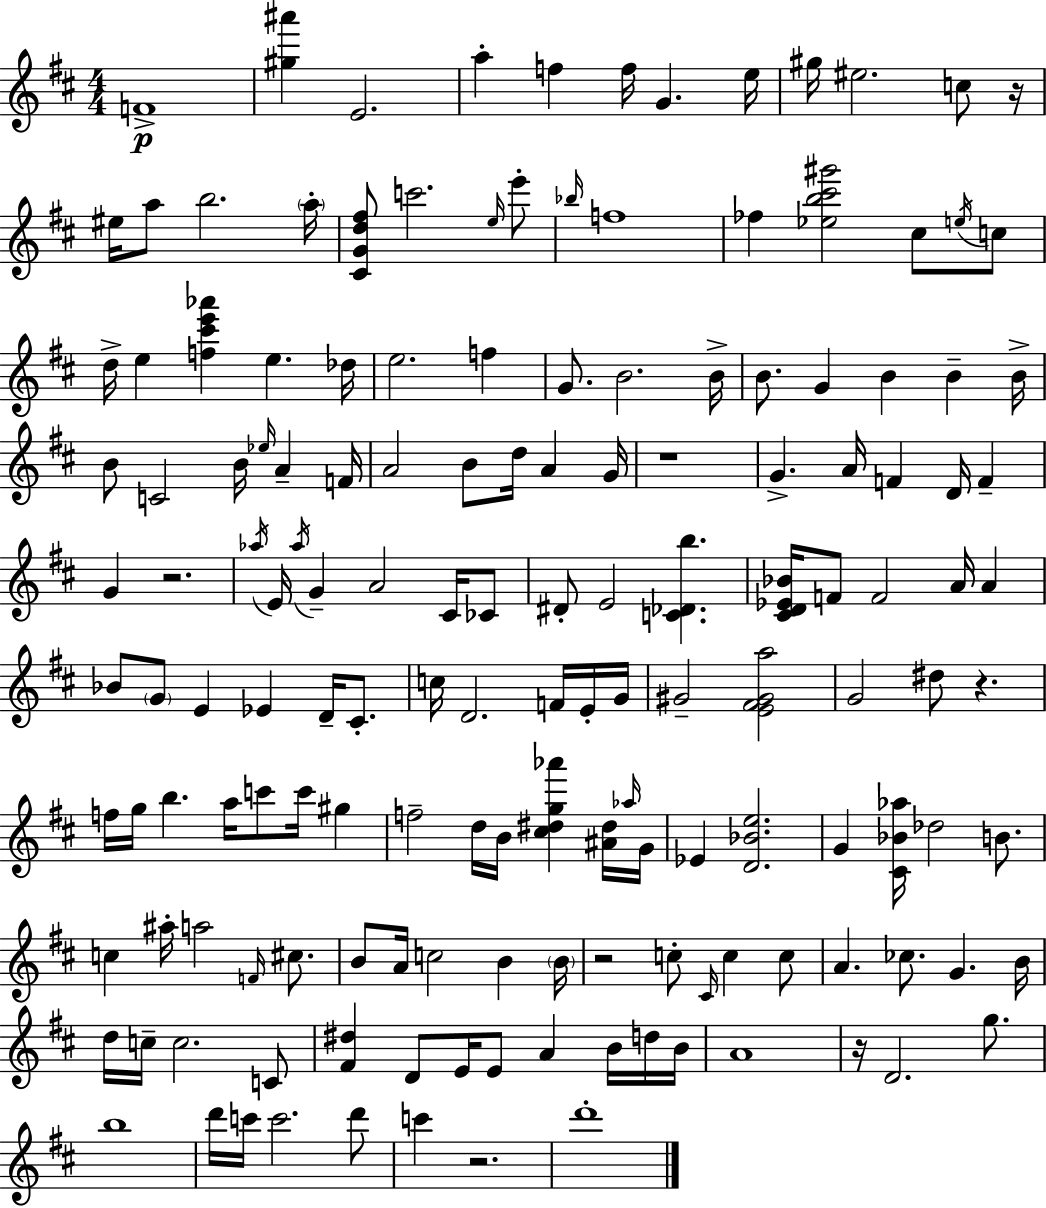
{
  \clef treble
  \numericTimeSignature
  \time 4/4
  \key d \major
  f'1->\p | <gis'' ais'''>4 e'2. | a''4-. f''4 f''16 g'4. e''16 | gis''16 eis''2. c''8 r16 | \break eis''16 a''8 b''2. \parenthesize a''16-. | <cis' g' d'' fis''>8 c'''2. \grace { e''16 } e'''8-. | \grace { bes''16 } f''1 | fes''4 <ees'' b'' cis''' gis'''>2 cis''8 \acciaccatura { e''16 } c''8 | \break d''16-> e''4 <f'' cis''' e''' aes'''>4 e''4. des''16 | e''2. f''4 | g'8. b'2. b'16-> | b'8. g'4 b'4 b'4-- b'16-> | \break b'8 c'2 b'16 \grace { ees''16 } a'4-- f'16 | a'2 b'8 d''16 a'4 g'16 | r1 | g'4.-> a'16 f'4 d'16 f'4-- | \break g'4 r2. | \acciaccatura { aes''16 } e'16 \acciaccatura { aes''16 } g'4-- a'2 cis'16 ces'8 | dis'8-. e'2 <c' des' b''>4. | <cis' d' ees' bes'>16 f'8 f'2 a'16 a'4 | \break bes'8 \parenthesize g'8 e'4 ees'4 d'16-- cis'8.-. | c''16 d'2. f'16 e'16-. g'16 | gis'2-- <e' fis' gis' a''>2 | g'2 dis''8 r4. | \break f''16 g''16 b''4. a''16 c'''8 c'''16 gis''4 | f''2-- d''16 b'16 <cis'' dis'' g'' aes'''>4 <ais' dis''>16 \grace { aes''16 } g'16 | ees'4 <d' bes' e''>2. | g'4 <cis' bes' aes''>16 des''2 b'8. | \break c''4 ais''16-. a''2 \grace { f'16 } cis''8. | b'8 a'16 c''2 b'4 \parenthesize b'16 | r2 c''8-. \grace { cis'16 } c''4 c''8 | a'4. ces''8. g'4. b'16 | \break d''16 c''16-- c''2. c'8 | <fis' dis''>4 d'8 e'16 e'8 a'4 b'16 d''16 b'16 | a'1 | r16 d'2. g''8. | \break b''1 | d'''16 c'''16 c'''2. d'''8 | c'''4 r2. | d'''1-. | \break \bar "|."
}